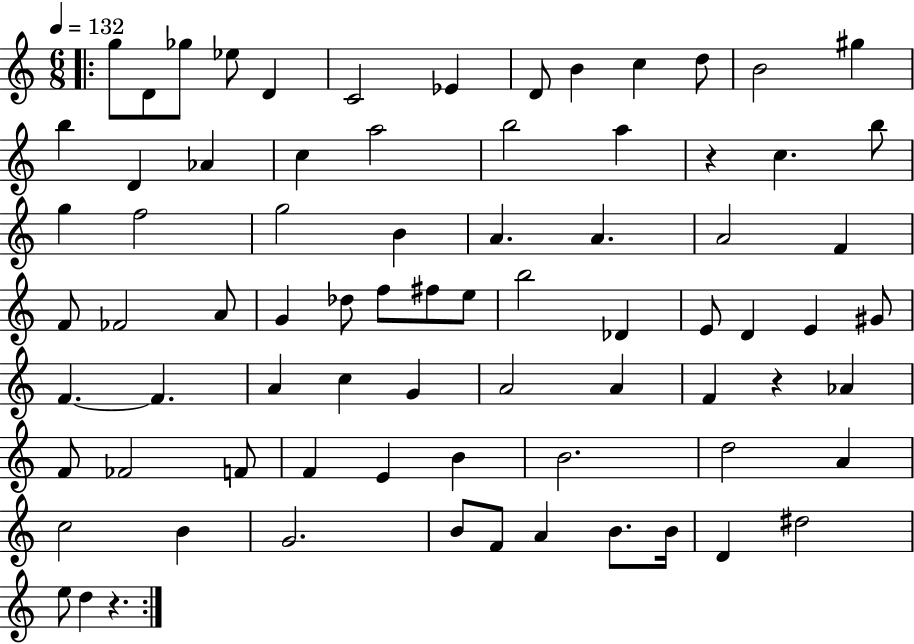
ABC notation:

X:1
T:
M:6/8
L:1/8
Q:1/4=132
K:C
|: g D _g _e D2 | C4 _E2 | D B2 c2 d | B4 ^g2 |
b2 D2 _A2 | c2 a4 | b4 a2 | z2 c3 b |
g2 f4 | g4 B2 | A3 A3 | A4 F2 |
F _F4 A | G2 _d f ^f e | b4 _D2 | E D2 E2 ^G |
F3- F3 | A2 c2 G2 | A4 A2 | F2 z2 _A2 |
F _F4 =F | F2 E2 B2 | B6 | d4 A2 |
c4 B2 | G6 | B F A2 B3/2 B/2 | D2 ^d4 |
e d2 z3 :|